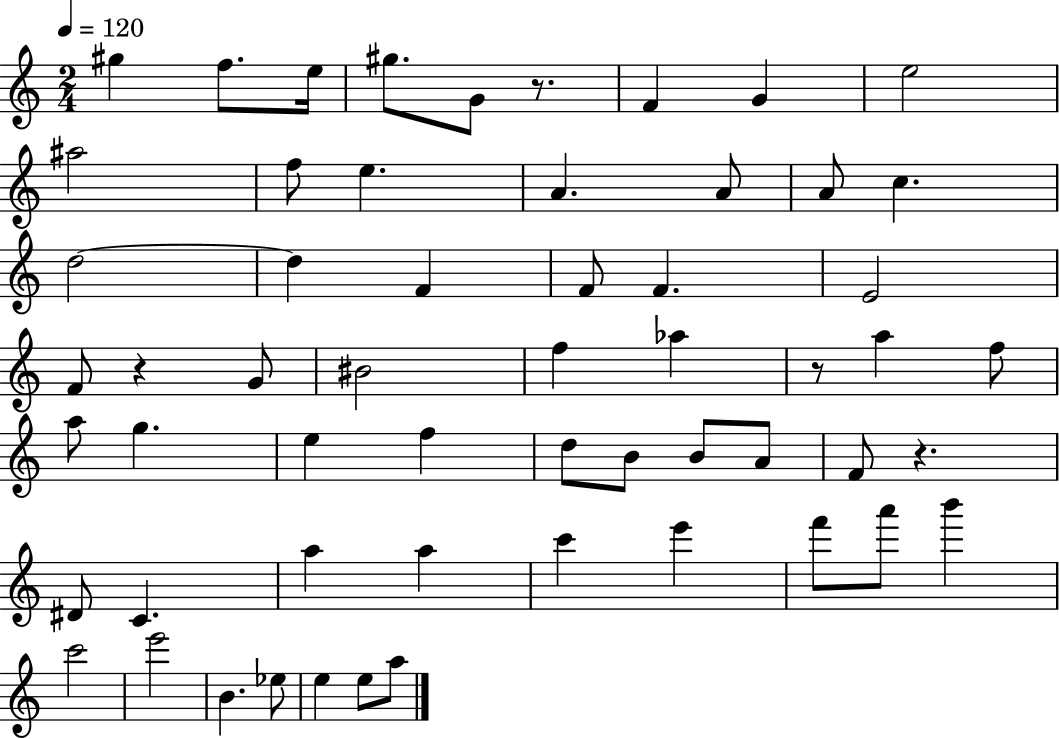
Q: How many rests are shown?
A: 4